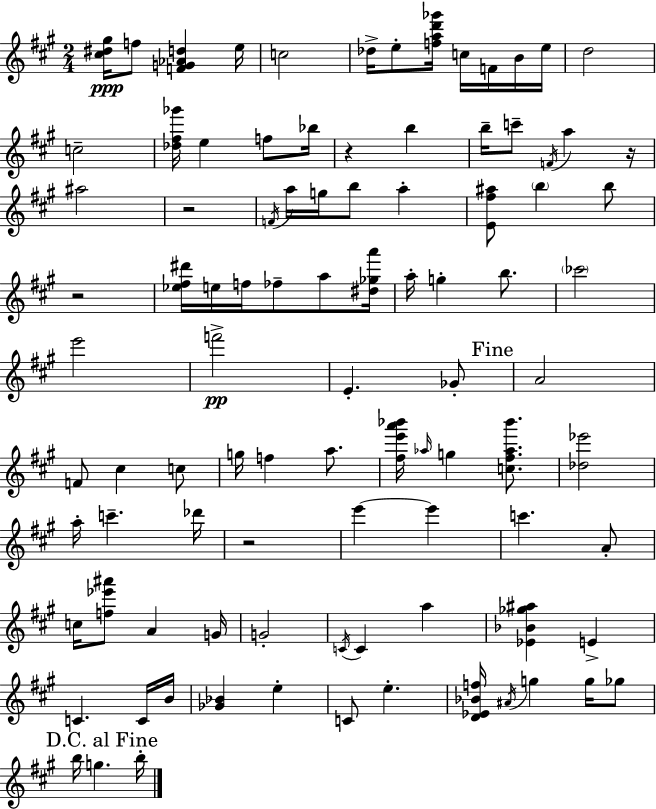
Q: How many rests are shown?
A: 5